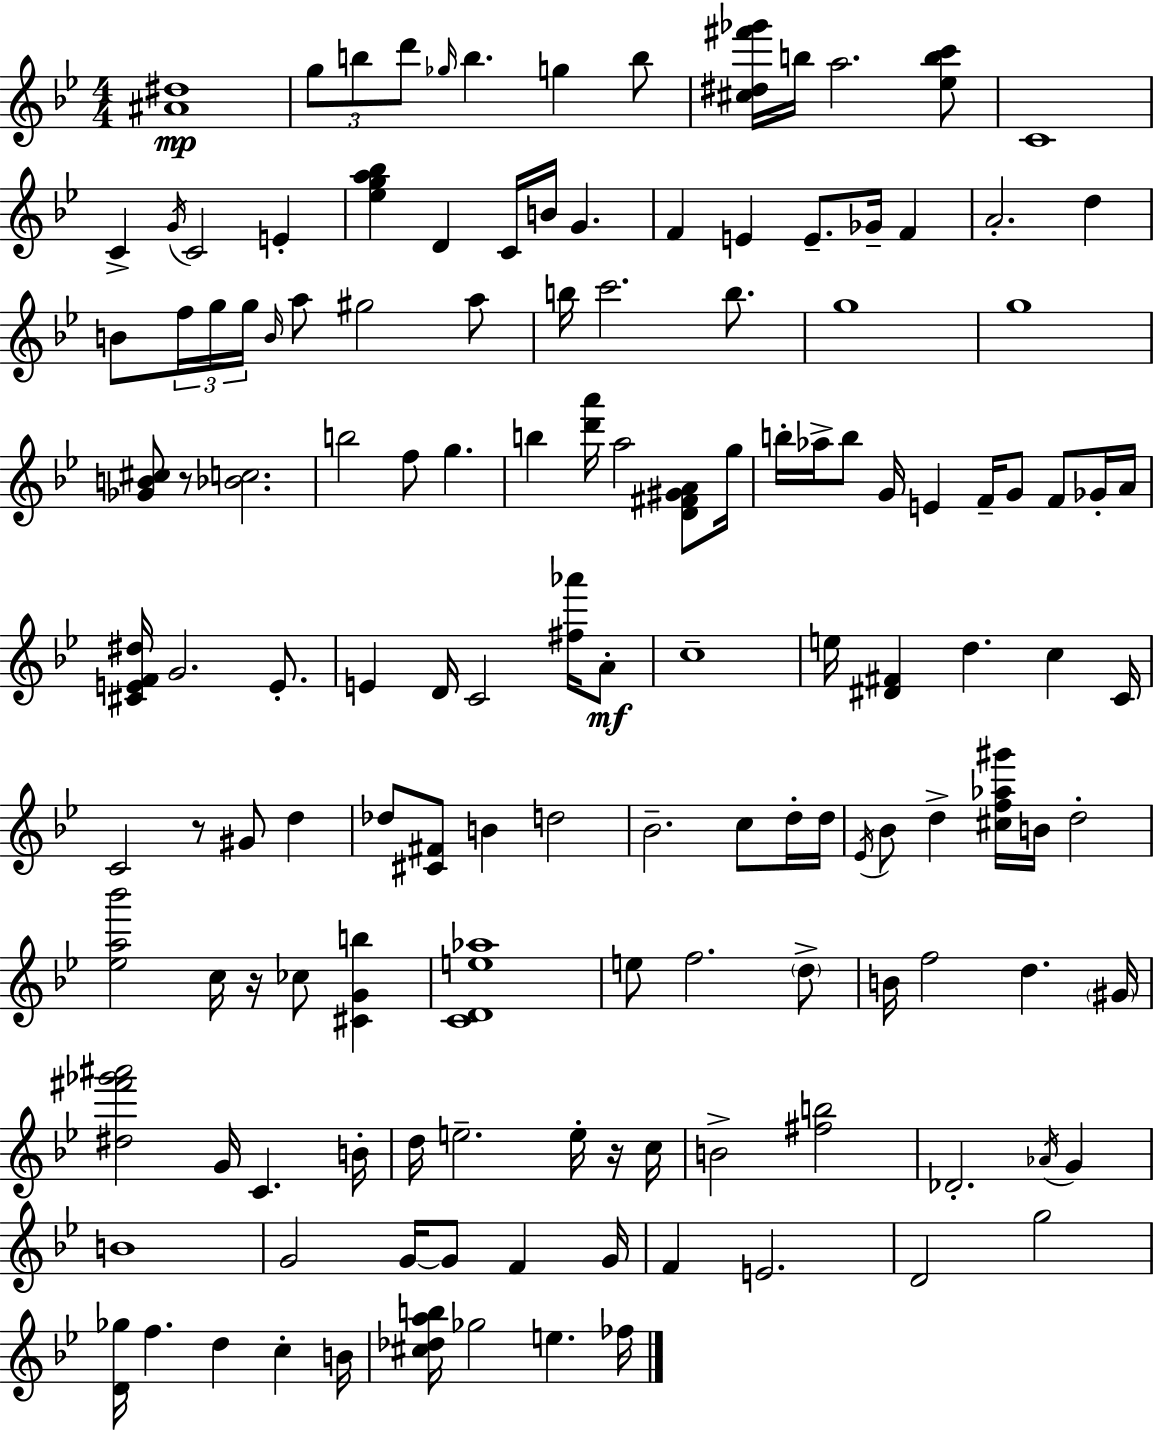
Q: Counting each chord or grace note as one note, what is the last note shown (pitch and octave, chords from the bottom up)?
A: Fb5